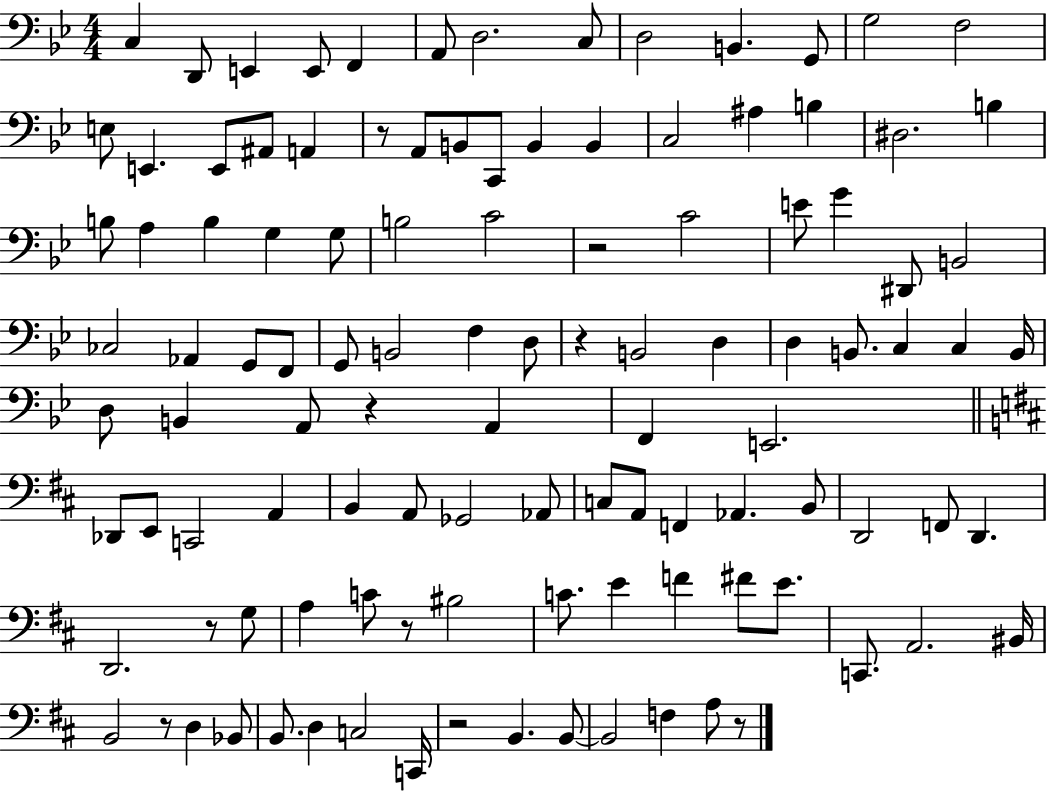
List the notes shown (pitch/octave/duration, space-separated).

C3/q D2/e E2/q E2/e F2/q A2/e D3/h. C3/e D3/h B2/q. G2/e G3/h F3/h E3/e E2/q. E2/e A#2/e A2/q R/e A2/e B2/e C2/e B2/q B2/q C3/h A#3/q B3/q D#3/h. B3/q B3/e A3/q B3/q G3/q G3/e B3/h C4/h R/h C4/h E4/e G4/q D#2/e B2/h Cb3/h Ab2/q G2/e F2/e G2/e B2/h F3/q D3/e R/q B2/h D3/q D3/q B2/e. C3/q C3/q B2/s D3/e B2/q A2/e R/q A2/q F2/q E2/h. Db2/e E2/e C2/h A2/q B2/q A2/e Gb2/h Ab2/e C3/e A2/e F2/q Ab2/q. B2/e D2/h F2/e D2/q. D2/h. R/e G3/e A3/q C4/e R/e B#3/h C4/e. E4/q F4/q F#4/e E4/e. C2/e. A2/h. B#2/s B2/h R/e D3/q Bb2/e B2/e. D3/q C3/h C2/s R/h B2/q. B2/e B2/h F3/q A3/e R/e